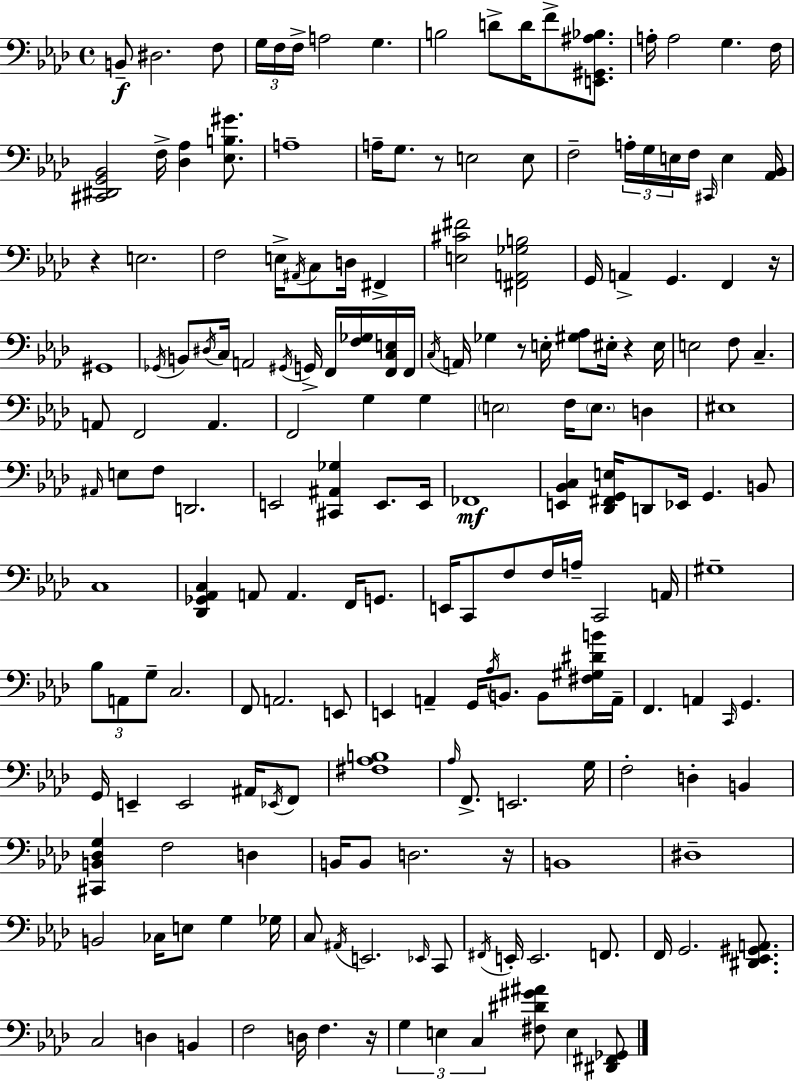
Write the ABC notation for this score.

X:1
T:
M:C
L:1/8
K:Ab clef=bass
!f!!tenuto!=B,, ^D,6 F, | (3G,/2 F,/2 !accent!F,/2 =A,4 G,3 | =B,4 !accent!=D =D/2 !accent!F [=E,,^G,,^A,_B,]3/2 | .=A,/2 =A,4 G,3 F,/2 |
[^C,,^D,,G,,B,,]4 !accent!F,/2 [_D,A,]2 [E,=B,^G]3/2 | !tenuto!=A,8 | !tenuto!=A,/2 G,3/2 z =E,4 =E, | !tenuto!F,4 (3.=A,/2 G,/2 =E,/2 F,/2 {^C,,/2} =E,2 [_A,,B,,]/2 |
z2 =E,6 | F,4 !accent!=E,/2 {/^A,,/2} C, =D,/2 !accent!^F,,2 | [=E,^C^F]4 [^F,,=A,,_G,=B,]4 | G,,/2 !accent!=A,,2 G,,3 F,,2 z/2 |
^G,,8 | {/_G,,/2} =B,, {/^D,/2} C,/2 =A,,4 {/^G,,/2} !accent!=G,,/2 F,,/2 [F,_G,]/2 [F,,C,=E,]/2 F,,/2 | {/C,/2} =A,,/2 _G,2 z .=E,/2 [^G,_A,] .^E,/2 z2 ^E,/2 | =E,4 F, !tenuto!C,3 |
=A,, F,,4 =A,,3 | F,,4 G,2 G,2 | =E,4 F,/2 =E,3/2 =D,2 | ^E,8 |
{^A,,/2} =E, F, =D,,6 | =E,,4 [^C,,^A,,_G,]2 =E,,3/2 =E,,/2 | !mf!_F,,8 | [=E,,B,,C,]2 [D,,^F,,G,,=E,]/2 =D,, _E,,/2 G,,3 =B,, |
C,8 | [D,,_G,,A,,C,]2 =A,, =A,,3 F,,/2 =G,,3/2 | =E,,/2 C,, F, F,/2 !tenuto!=A,/2 C,,4 =A,,/2 | !tenuto!^G,8 |
(3B, =A,, !tenuto!G, C,6 | F,, =A,,6 =E,, | =E,,2 !tenuto!=A,,2 G,,/2 {/_A,/2} =B,,3/2 =B,, [^F,^G,^D=B]/2 !tenuto!=A,,/2 | F,,3 =A,,2 {C,,/2} G,,3 |
G,,/2 !tenuto!=E,,2 =E,,4 ^A,,/2 {/_E,,/2} F,, | [^F,A,=B,]8 | {A,/2} !accent!F,,3/2 =E,,6 G,/2 | .F,4 .=D,2 =B,,2 |
[^C,,=B,,D,G,]2 F,4 =D,2 | =B,,/2 =B,, =D,6 z/2 | =B,,8 | !tenuto!^D,8 |
=B,,4 _C,/2 =E, G,2 _G,/2 | C, {/^A,,/2} =E,,6 {_E,,/2} C,, | {/^F,,/2} .=E,,/2 =E,,6 =F,,3/2 | F,,/2 G,,6 [^D,,E,,^G,,=A,,]3/2 |
C,4 =D,2 =B,,2 | F,4 =D,/2 F,3 z/2 | (3G,2 =E,2 C,2 [^F,^D^G^A] =E,2 [^D,,^F,,_G,,] |]